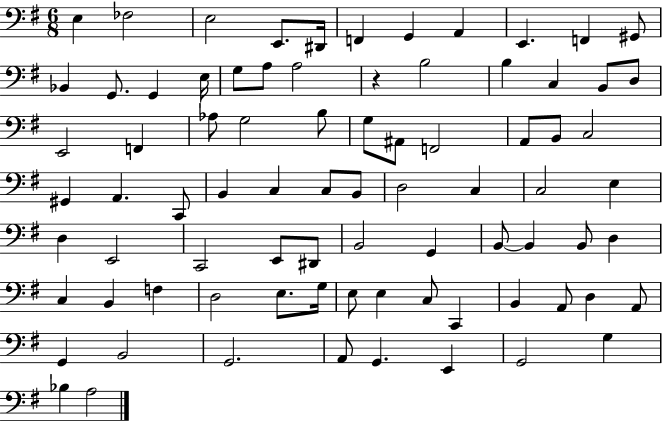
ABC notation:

X:1
T:
M:6/8
L:1/8
K:G clef=bass
E,2 _F,4 | E,4 E,,3/2 ^D,,/2 | =F,,2 G,,2 A,,2 | E,,3 =F,,2 ^G,, |
_B,,2 G,,3/2 G,,2 E,/2 | G, A, A,4 | z2 B,4 | B,2 C,2 B,, D, |
E,,4 =F,,2 | _A, G,4 B, | G, ^A,, =F,,4 | A,, B,, C,4 |
^G,,2 A,,3 C,, | B,,2 C,2 C, B,, | D,4 C,2 | C,4 E,2 |
D,2 E,,4 | C,,4 E,, ^D,, | B,,4 G,,2 | B,,- B,,2 B,, D,2 |
C,2 B,,2 =F,2 | D,4 E,3/2 G,/2 | E, E,2 C, C,,2 | B,,2 A,, D,2 A,, |
G,,2 B,,4 | G,,6 | A,, G,,3 E,,2 | G,,4 G,2 |
_B,2 A,4 |]